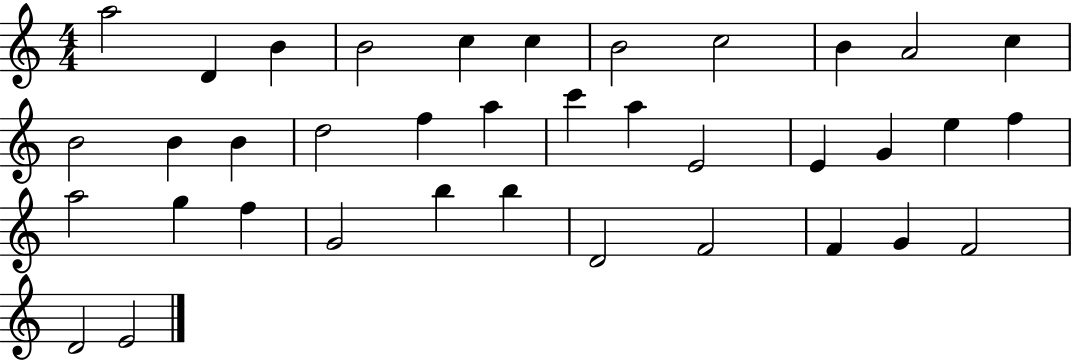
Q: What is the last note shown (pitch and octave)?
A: E4